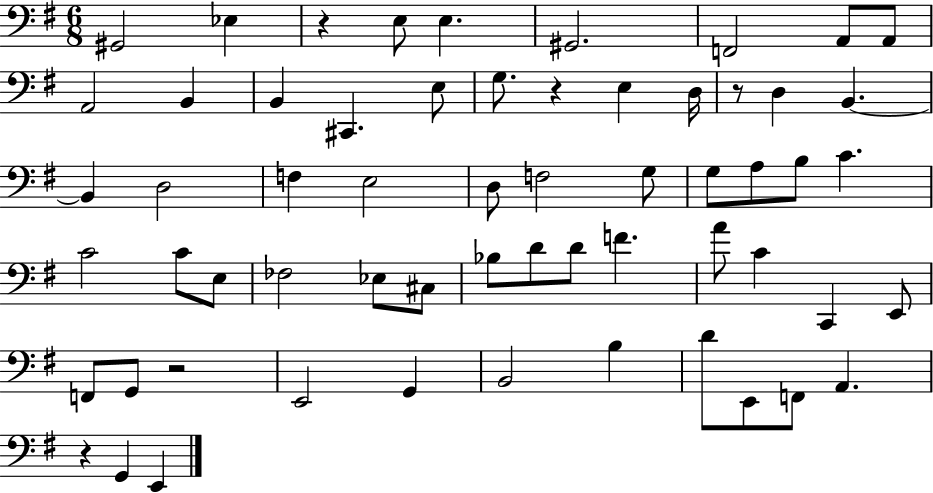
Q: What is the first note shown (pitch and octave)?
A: G#2